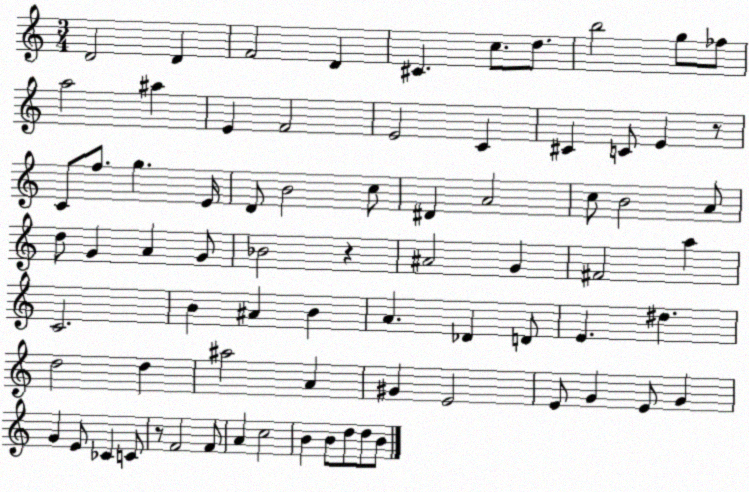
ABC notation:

X:1
T:
M:3/4
L:1/8
K:C
D4 D2 | F4 D2 | ^C3 =c3/2 d3/2 | b4 g _f |
a4 ^a2 | E2 F4 | E4 C2 | ^C2 =C E2 z |
C f3/2 g3 E/2 | D B4 c | ^D2 A4 | c B4 A |
d G2 A2 G | _B4 z2 | ^A4 G2 | ^F4 a2 |
C6 | B2 ^A2 B2 | A3 _D2 =D | E3 ^d3 |
d4 d2 | ^a4 =A2 | ^G2 E4 | E G2 E G2 |
G2 E _C2 =C | z F4 F | A2 c4 | B2 B d d B |]